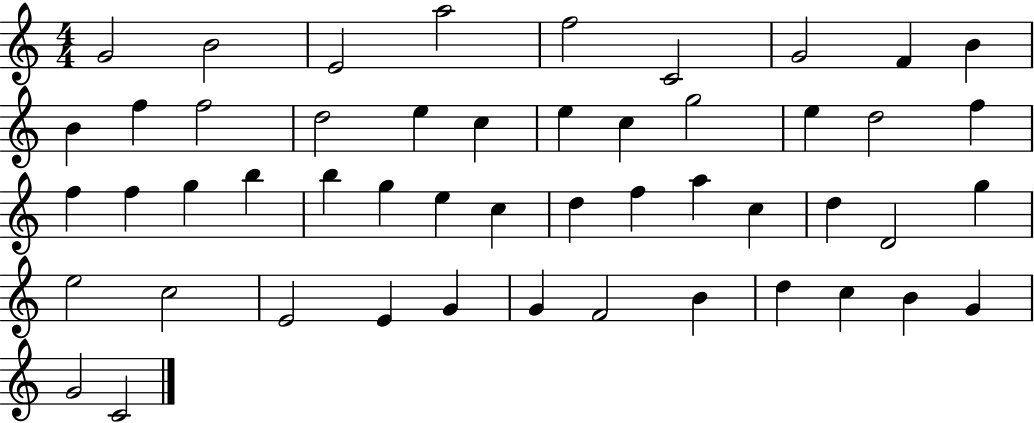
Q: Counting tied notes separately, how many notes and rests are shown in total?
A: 50